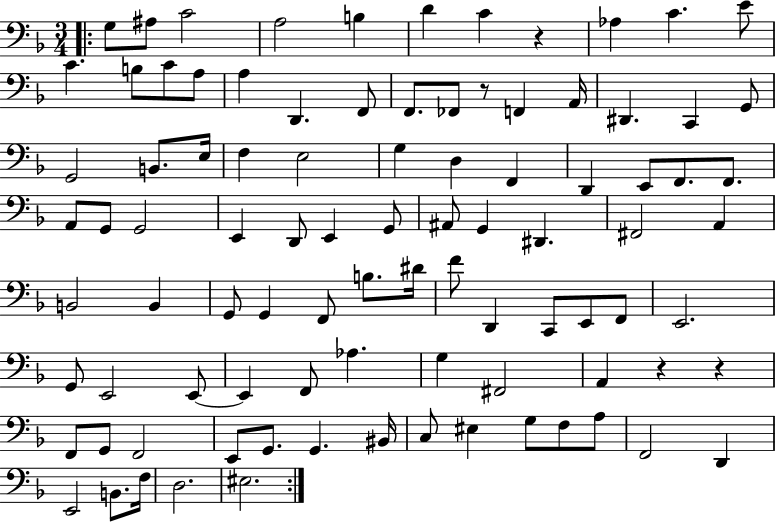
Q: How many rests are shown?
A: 4